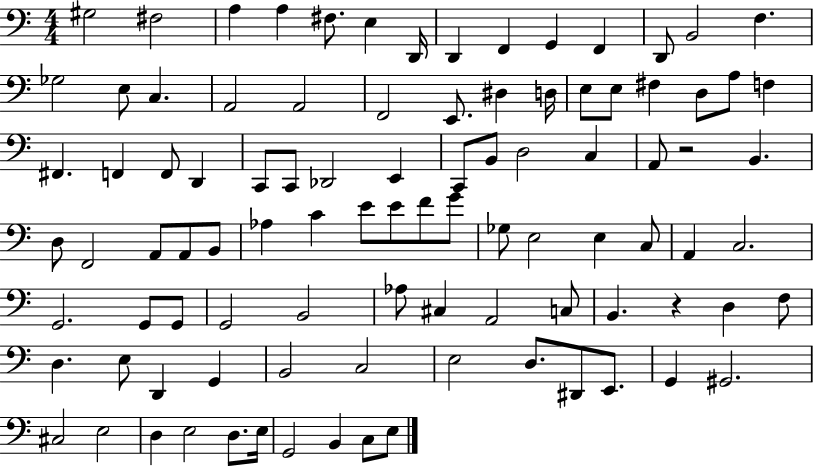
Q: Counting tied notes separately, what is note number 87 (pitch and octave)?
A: D3